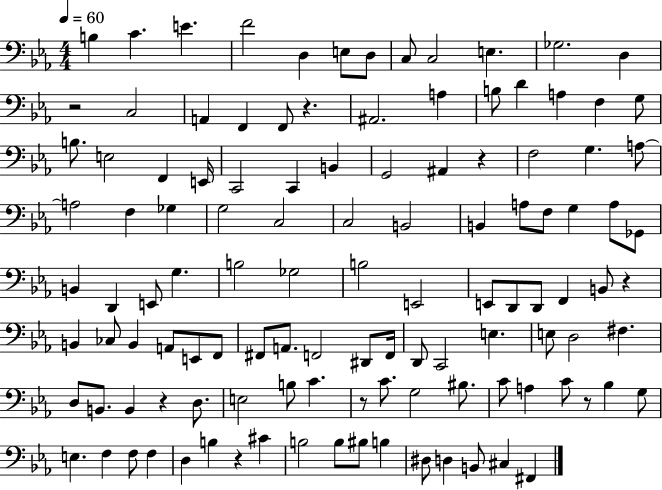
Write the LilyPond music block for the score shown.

{
  \clef bass
  \numericTimeSignature
  \time 4/4
  \key ees \major
  \tempo 4 = 60
  b4 c'4. e'4. | f'2 d4 e8 d8 | c8 c2 e4. | ges2. d4 | \break r2 c2 | a,4 f,4 f,8 r4. | ais,2. a4 | b8 d'4 a4 f4 g8 | \break b8. e2 f,4 e,16 | c,2 c,4 b,4 | g,2 ais,4 r4 | f2 g4. a8~ | \break a2 f4 ges4 | g2 c2 | c2 b,2 | b,4 a8 f8 g4 a8 ges,8 | \break b,4 d,4 e,8 g4. | b2 ges2 | b2 e,2 | e,8 d,8 d,8 f,4 b,8 r4 | \break b,4 ces8 b,4 a,8 e,8 f,8 | fis,8 a,8. f,2 dis,8 f,16 | d,8 c,2 e4. | e8 d2 fis4. | \break d8 b,8. b,4 r4 d8. | e2 b8 c'4. | r8 c'8. g2 bis8. | c'8 a4 c'8 r8 bes4 g8 | \break e4. f4 f8 f4 | d4 b4 r4 cis'4 | b2 b8 bis8 b4 | dis8 d4 b,8 cis4 fis,4 | \break \bar "|."
}